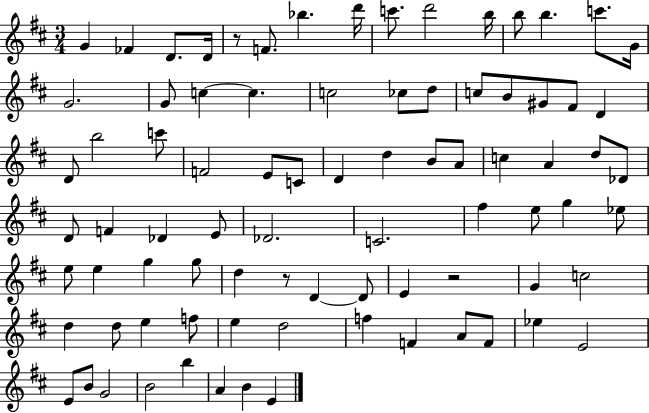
G4/q Fb4/q D4/e. D4/s R/e F4/e. Bb5/q. D6/s C6/e. D6/h B5/s B5/e B5/q. C6/e. G4/s G4/h. G4/e C5/q C5/q. C5/h Cb5/e D5/e C5/e B4/e G#4/e F#4/e D4/q D4/e B5/h C6/e F4/h E4/e C4/e D4/q D5/q B4/e A4/e C5/q A4/q D5/e Db4/e D4/e F4/q Db4/q E4/e Db4/h. C4/h. F#5/q E5/e G5/q Eb5/e E5/e E5/q G5/q G5/e D5/q R/e D4/q D4/e E4/q R/h G4/q C5/h D5/q D5/e E5/q F5/e E5/q D5/h F5/q F4/q A4/e F4/e Eb5/q E4/h E4/e B4/e G4/h B4/h B5/q A4/q B4/q E4/q